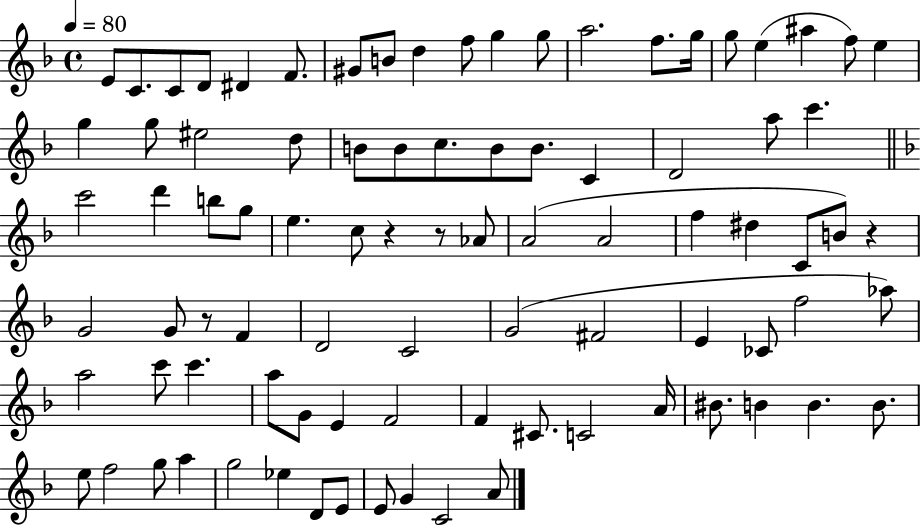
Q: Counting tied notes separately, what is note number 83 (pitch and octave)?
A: C4